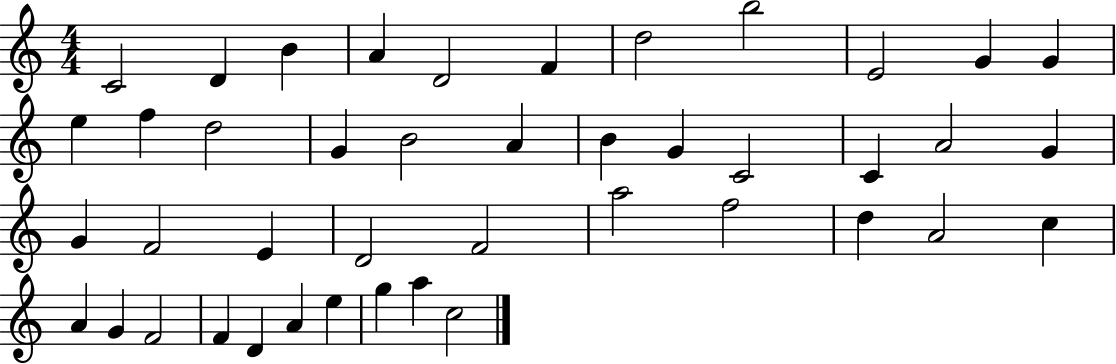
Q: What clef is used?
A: treble